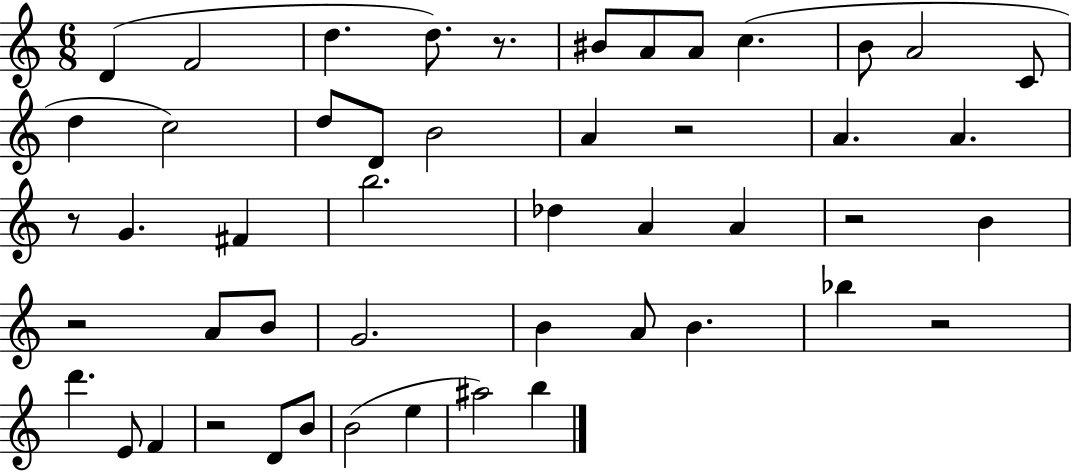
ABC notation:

X:1
T:
M:6/8
L:1/8
K:C
(D2 F4 | d3 d3/2) z3/2 | ^B A A (c3 | B A4 C |
d2 c4) | d D B4 | A2 z4 | A3 A3 |
z G3 ^F2 | b6 | _d2 A2 A2 | z4 B2 |
z4 A B | G6 | B2 A B3 | _b2 z4 |
d'3 E F2 | z4 D B | (B4 e2 | ^a4) b2 |]